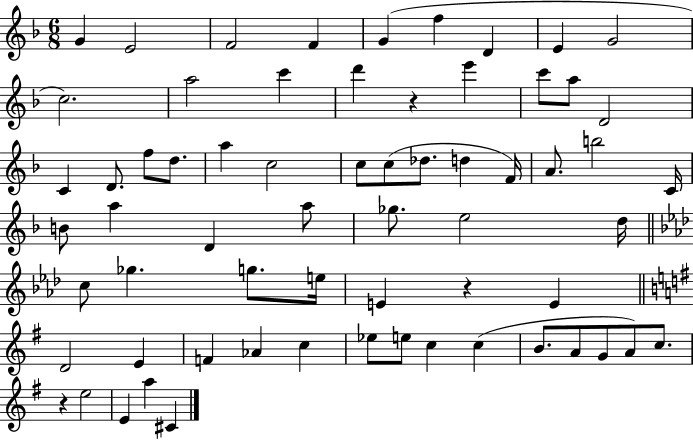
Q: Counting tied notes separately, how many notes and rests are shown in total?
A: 65